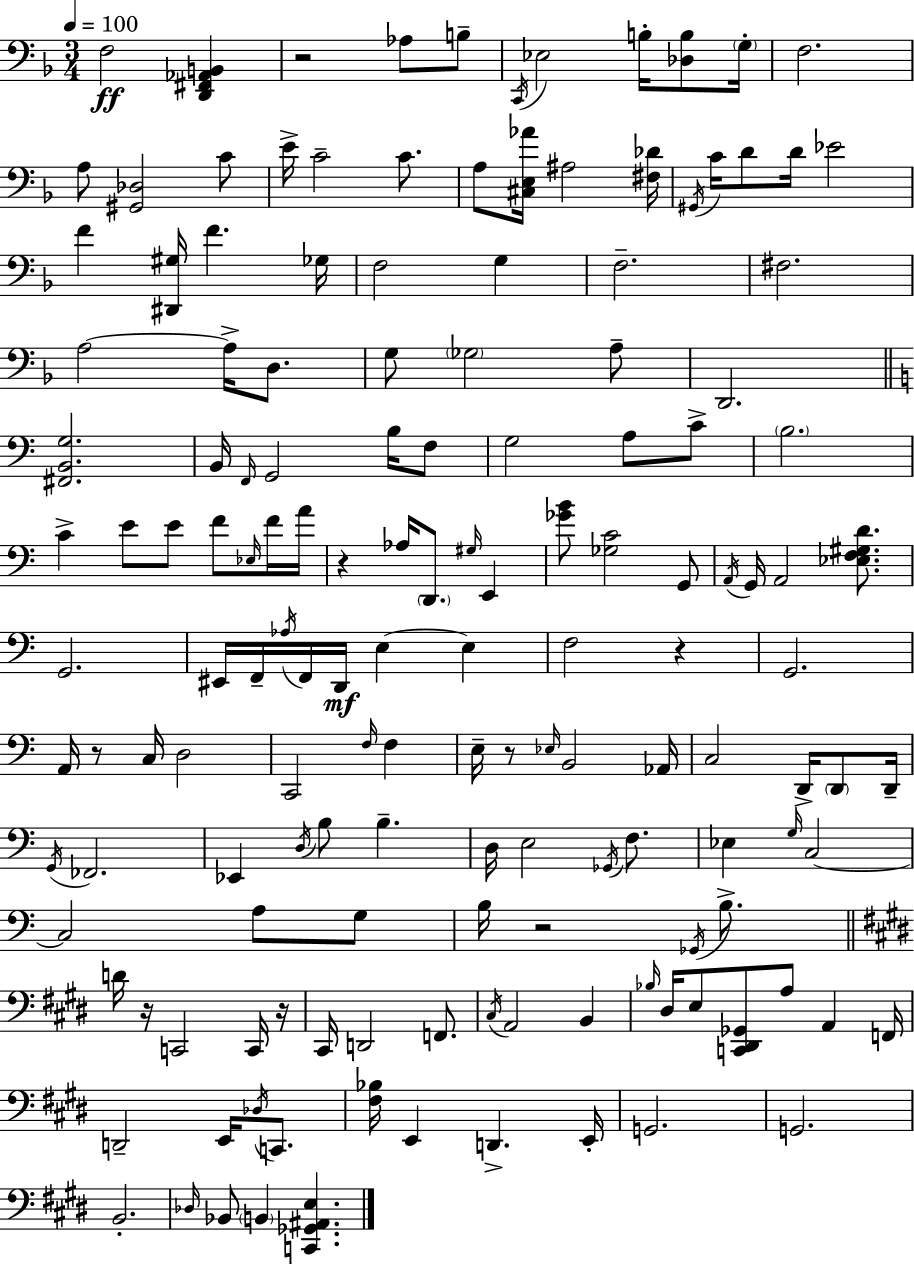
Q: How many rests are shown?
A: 8